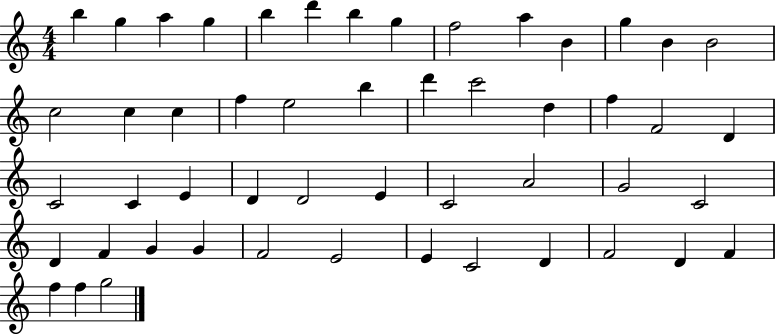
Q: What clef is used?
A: treble